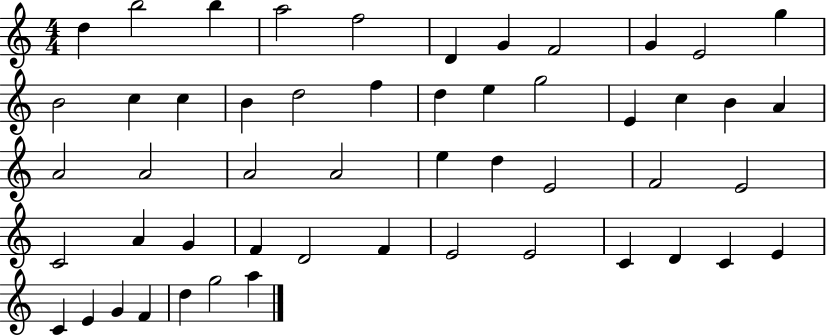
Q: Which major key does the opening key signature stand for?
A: C major